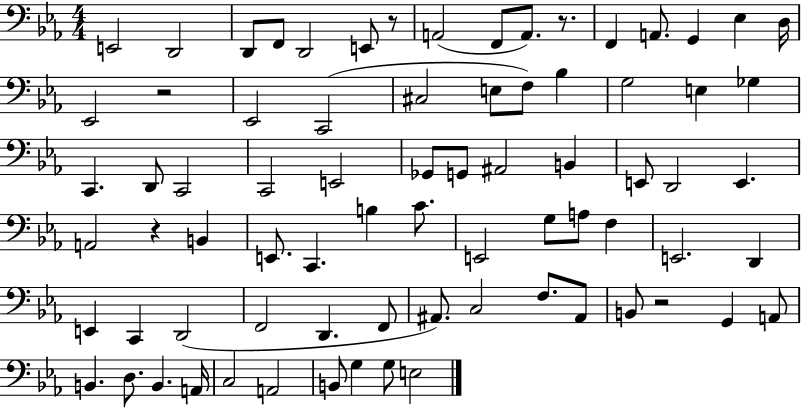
{
  \clef bass
  \numericTimeSignature
  \time 4/4
  \key ees \major
  e,2 d,2 | d,8 f,8 d,2 e,8 r8 | a,2( f,8 a,8.) r8. | f,4 a,8. g,4 ees4 d16 | \break ees,2 r2 | ees,2 c,2( | cis2 e8 f8) bes4 | g2 e4 ges4 | \break c,4. d,8 c,2 | c,2 e,2 | ges,8 g,8 ais,2 b,4 | e,8 d,2 e,4. | \break a,2 r4 b,4 | e,8. c,4. b4 c'8. | e,2 g8 a8 f4 | e,2. d,4 | \break e,4 c,4 d,2( | f,2 d,4. f,8 | ais,8.) c2 f8. ais,8 | b,8 r2 g,4 a,8 | \break b,4. d8. b,4. a,16 | c2 a,2 | b,8 g4 g8 e2 | \bar "|."
}